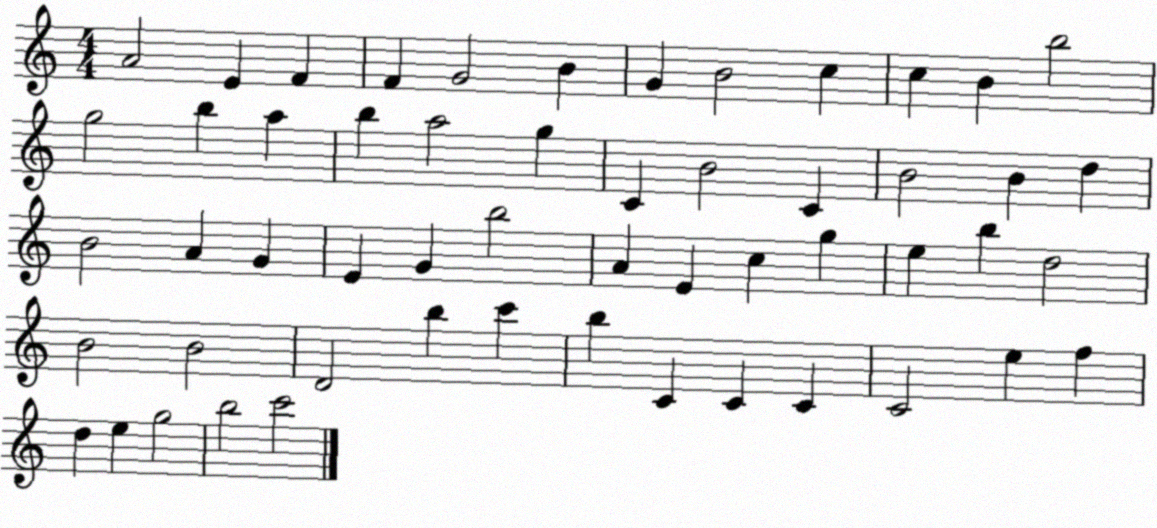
X:1
T:
M:4/4
L:1/8
K:C
A4 E2 F2 | F2 G4 B2 | G2 B4 c2 | c2 B2 b4 |
g4 b2 a2 | b2 a4 g2 | C2 B4 C2 | B4 B2 d2 |
B4 A2 G2 | E2 G2 b4 | A2 E2 c2 g2 | e2 b2 d4 |
B4 B4 | D4 b2 c'2 | b2 C2 C2 C2 | C4 e2 f2 |
d2 e2 g4 | b4 c'4 |]